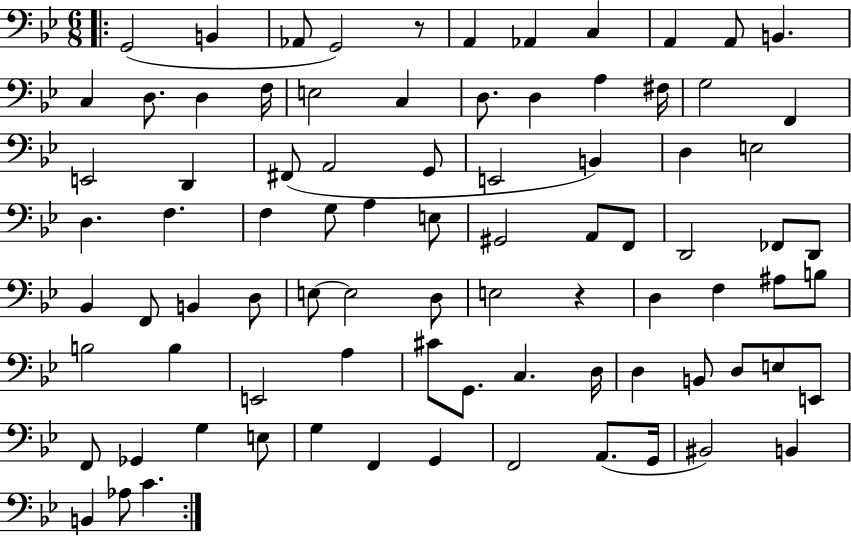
{
  \clef bass
  \numericTimeSignature
  \time 6/8
  \key bes \major
  \repeat volta 2 { \bar ".|:" g,2( b,4 | aes,8 g,2) r8 | a,4 aes,4 c4 | a,4 a,8 b,4. | \break c4 d8. d4 f16 | e2 c4 | d8. d4 a4 fis16 | g2 f,4 | \break e,2 d,4 | fis,8( a,2 g,8 | e,2 b,4) | d4 e2 | \break d4. f4. | f4 g8 a4 e8 | gis,2 a,8 f,8 | d,2 fes,8 d,8 | \break bes,4 f,8 b,4 d8 | e8~ e2 d8 | e2 r4 | d4 f4 ais8 b8 | \break b2 b4 | e,2 a4 | cis'8 g,8. c4. d16 | d4 b,8 d8 e8 e,8 | \break f,8 ges,4 g4 e8 | g4 f,4 g,4 | f,2 a,8.( g,16 | bis,2) b,4 | \break b,4 aes8 c'4. | }
}